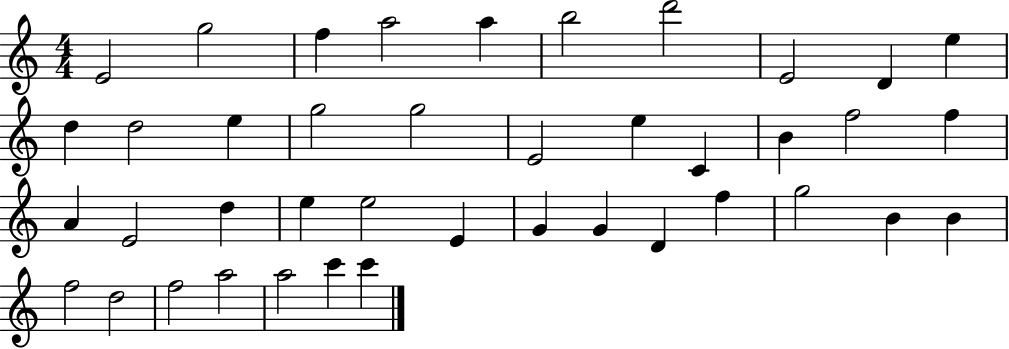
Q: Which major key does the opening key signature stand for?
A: C major